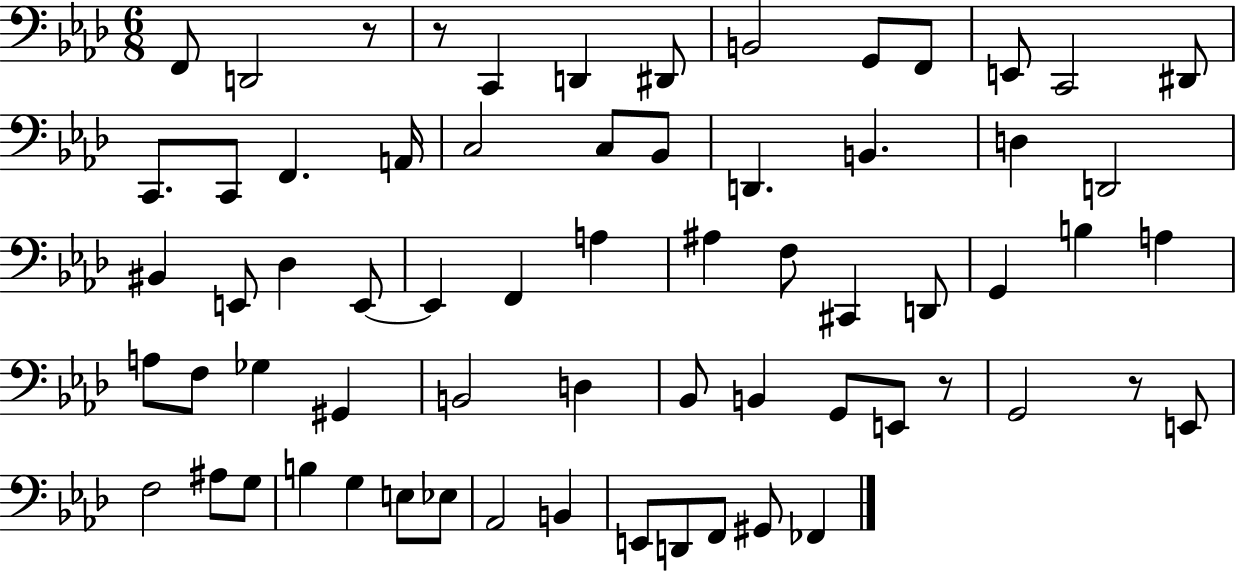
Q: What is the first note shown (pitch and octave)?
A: F2